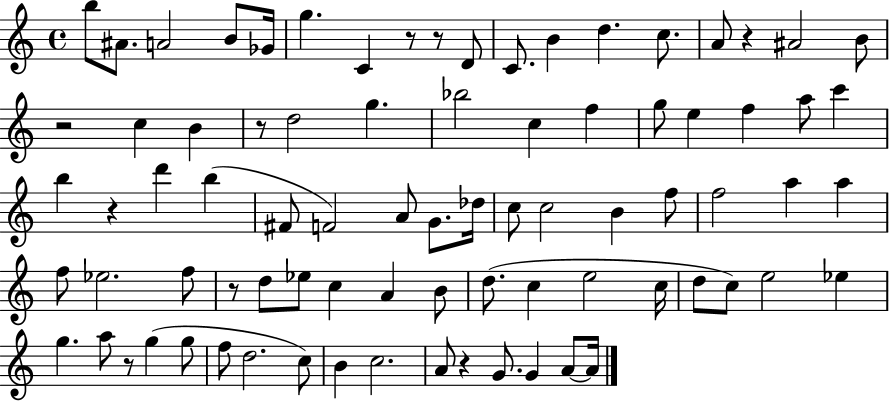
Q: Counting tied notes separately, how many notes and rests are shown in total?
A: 81